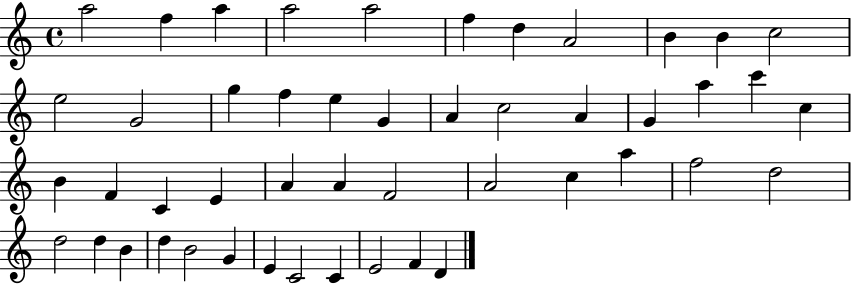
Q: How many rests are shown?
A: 0